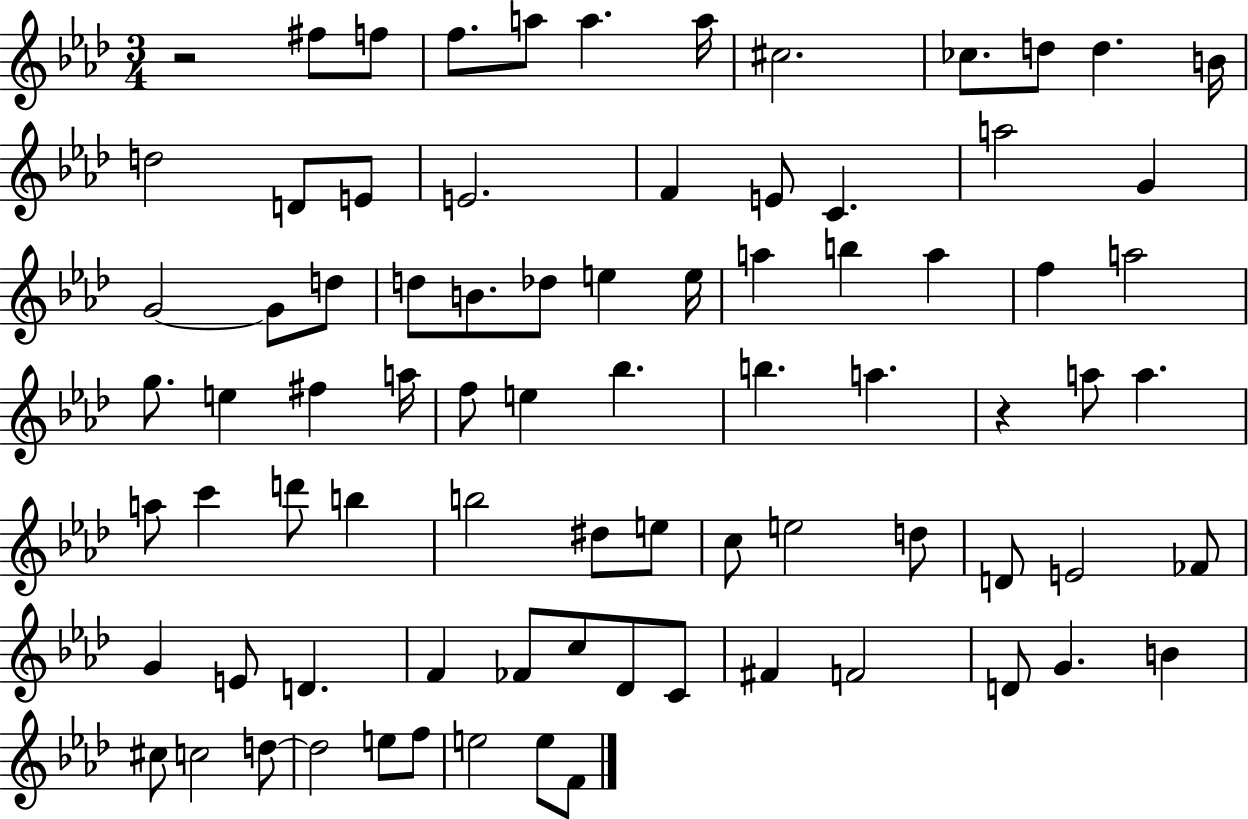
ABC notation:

X:1
T:
M:3/4
L:1/8
K:Ab
z4 ^f =f | f3/2 =a =a3 =a/2 | ^c6 | _c3/2 =d =d3 =B/2 |
=d4 =D =E | =E6 | F2 =E C3 | =a4 G2 |
G4- G =d | =d =B3/2 _d =e2 =e/2 | =a2 =b2 =a2 | f2 =a4 |
g3/2 =e2 ^f2 =a/2 | f =e2 b3 | =b3 =a3 | z2 =a =a3 |
=a c'2 =d' =b2 | =b4 ^d =e | c =e4 =d | =D =E4 _F |
G2 =E =D3 | F2 _F c D C | ^F2 =F4 | =D G3 =B2 |
^c =c4 =d- | =d4 =e f | =e4 =e F |]